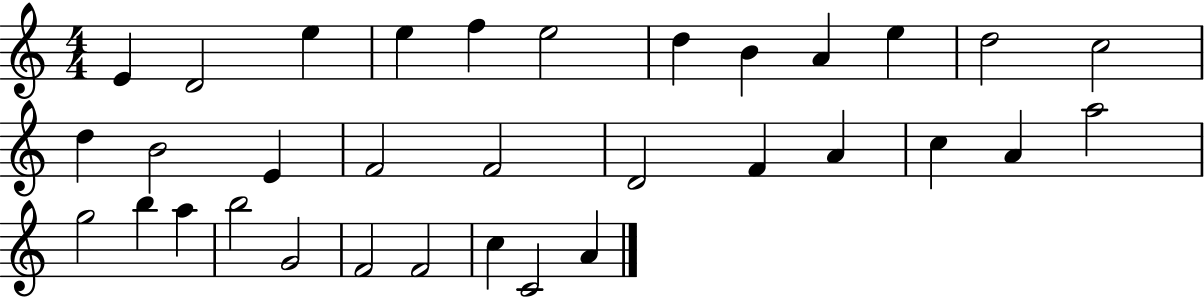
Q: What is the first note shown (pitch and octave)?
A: E4